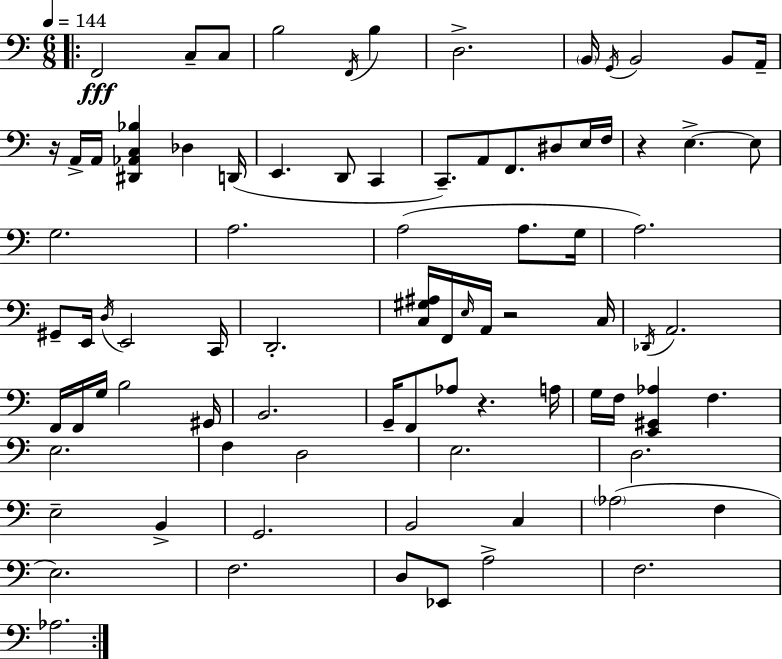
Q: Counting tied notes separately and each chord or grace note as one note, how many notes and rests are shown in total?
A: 84